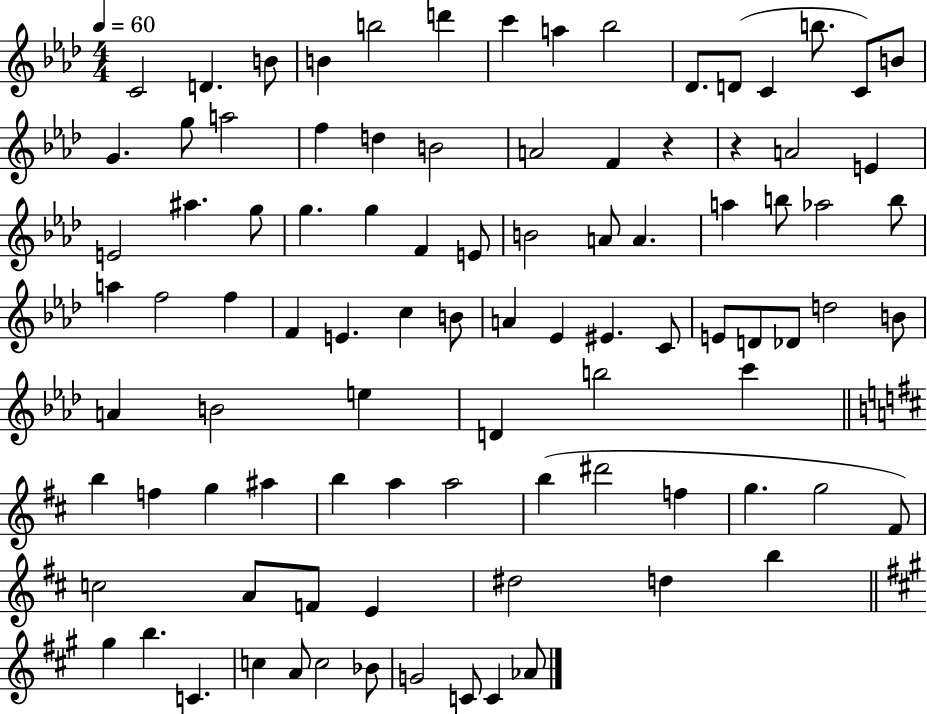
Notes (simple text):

C4/h D4/q. B4/e B4/q B5/h D6/q C6/q A5/q Bb5/h Db4/e. D4/e C4/q B5/e. C4/e B4/e G4/q. G5/e A5/h F5/q D5/q B4/h A4/h F4/q R/q R/q A4/h E4/q E4/h A#5/q. G5/e G5/q. G5/q F4/q E4/e B4/h A4/e A4/q. A5/q B5/e Ab5/h B5/e A5/q F5/h F5/q F4/q E4/q. C5/q B4/e A4/q Eb4/q E#4/q. C4/e E4/e D4/e Db4/e D5/h B4/e A4/q B4/h E5/q D4/q B5/h C6/q B5/q F5/q G5/q A#5/q B5/q A5/q A5/h B5/q D#6/h F5/q G5/q. G5/h F#4/e C5/h A4/e F4/e E4/q D#5/h D5/q B5/q G#5/q B5/q. C4/q. C5/q A4/e C5/h Bb4/e G4/h C4/e C4/q Ab4/e